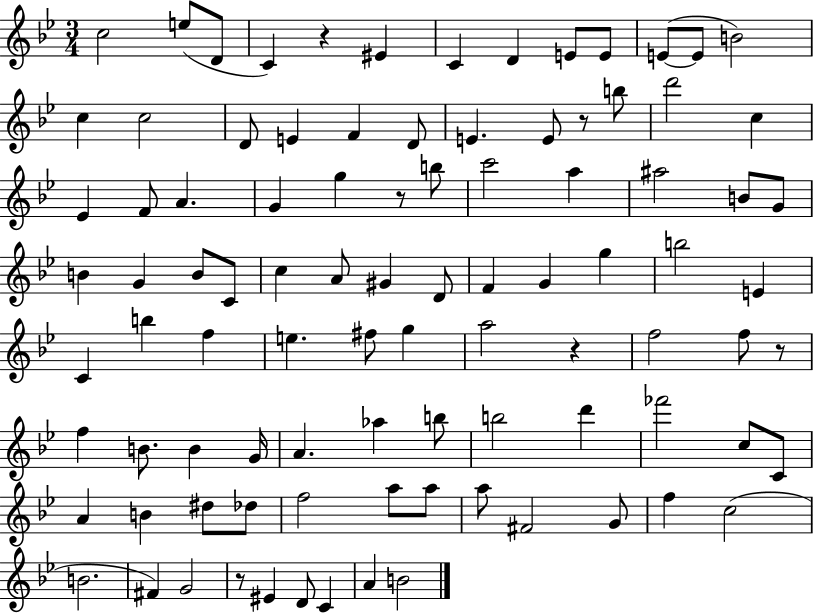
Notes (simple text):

C5/h E5/e D4/e C4/q R/q E#4/q C4/q D4/q E4/e E4/e E4/e E4/e B4/h C5/q C5/h D4/e E4/q F4/q D4/e E4/q. E4/e R/e B5/e D6/h C5/q Eb4/q F4/e A4/q. G4/q G5/q R/e B5/e C6/h A5/q A#5/h B4/e G4/e B4/q G4/q B4/e C4/e C5/q A4/e G#4/q D4/e F4/q G4/q G5/q B5/h E4/q C4/q B5/q F5/q E5/q. F#5/e G5/q A5/h R/q F5/h F5/e R/e F5/q B4/e. B4/q G4/s A4/q. Ab5/q B5/e B5/h D6/q Fb6/h C5/e C4/e A4/q B4/q D#5/e Db5/e F5/h A5/e A5/e A5/e F#4/h G4/e F5/q C5/h B4/h. F#4/q G4/h R/e E#4/q D4/e C4/q A4/q B4/h